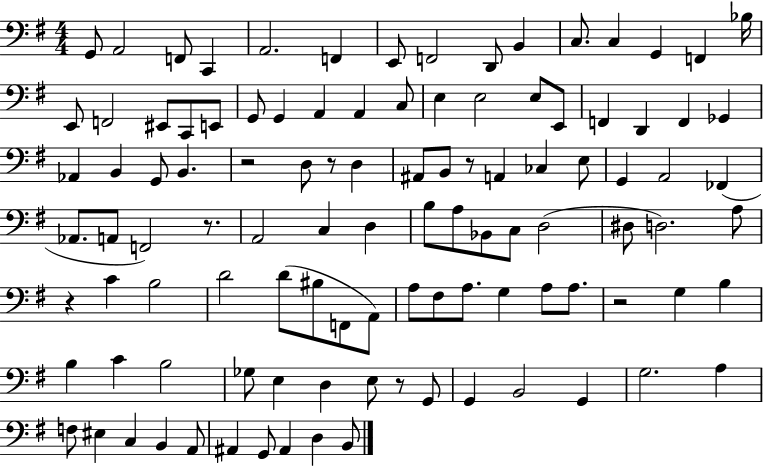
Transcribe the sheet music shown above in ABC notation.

X:1
T:
M:4/4
L:1/8
K:G clef=bass
G,, A,,4 =F,, C,,2 | A,,6 =F,,2 | E,, =F,,4 D,, B,,2 | C,3/2 C,2 G,,2 =F,,2 _B,/2 |
E,, =F,,4 ^E,, C,, =E,, | G,, G,,2 A,,2 A,,2 C, | E,2 E,4 E, E,, | =F,,2 D,,2 =F,,2 _G,,2 |
_A,,2 B,,2 G,, B,,3 | z4 D, z D,2 | ^A,, B,, z =A,,2 _C,2 E, | G,,2 A,,4 (_F,,2 |
_A,,3/2 =A,, =F,,4) z3/2 | A,,4 C,2 D,2 | B, A, _B,, C, (D,4 | ^D, =D,6) A, |
z2 C2 B,4 | D4 (D ^B, =F,, A,,) | A, F, A,3/2 G,2 A, A,3/2 | z4 G,2 B,2 |
B,2 C2 B,4 | _G, E,2 D,2 E, z =G,, | G,,2 B,,4 G,,2 | G,6 A,2 |
=F, ^E,2 C,2 B,,2 A,, | ^A,,2 G,, ^A,,2 D,2 B,, |]